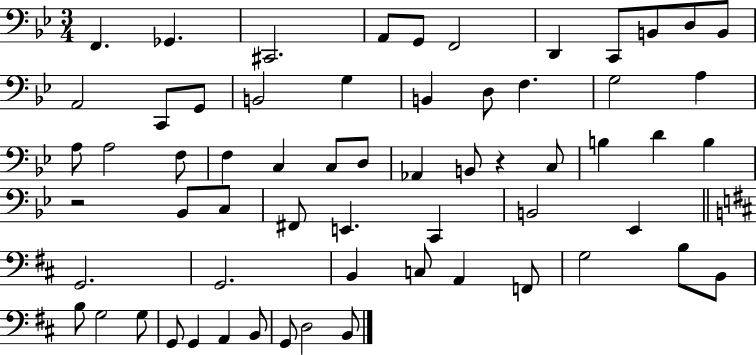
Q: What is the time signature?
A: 3/4